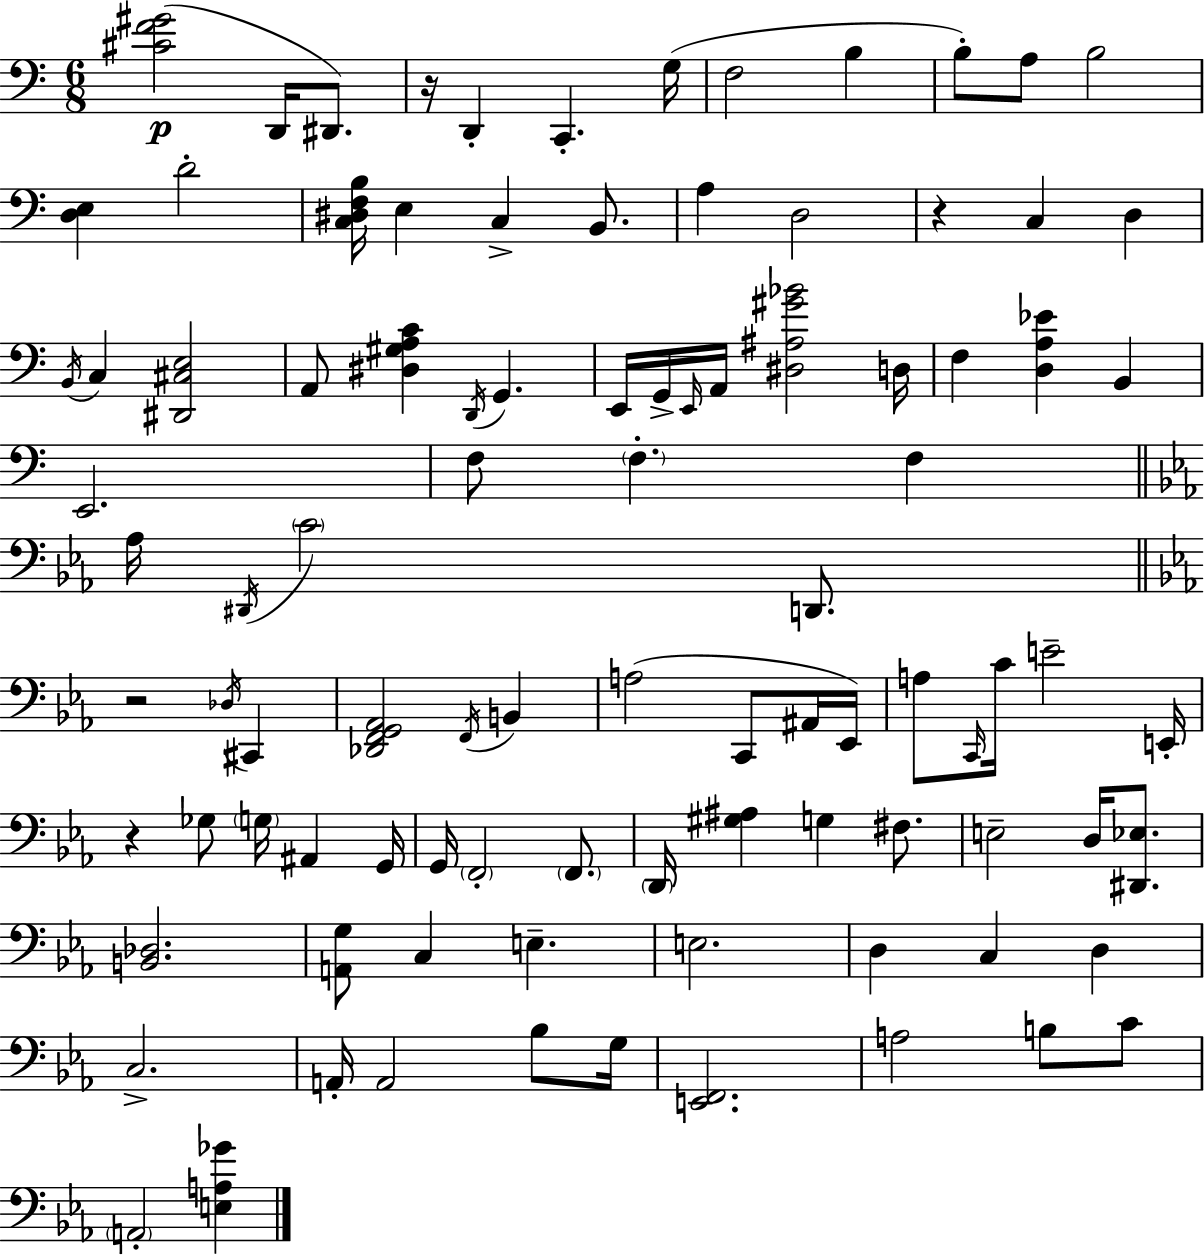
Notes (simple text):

[C#4,F4,G#4]/h D2/s D#2/e. R/s D2/q C2/q. G3/s F3/h B3/q B3/e A3/e B3/h [D3,E3]/q D4/h [C3,D#3,F3,B3]/s E3/q C3/q B2/e. A3/q D3/h R/q C3/q D3/q {B2/s} C3/q [D#2,C#3,E3]/h A2/e [D#3,G#3,A3,C4]/q {D2/s} G2/q. E2/s G2/s {E2/s} A2/s [D#3,A#3,G#4,Bb4]/h D3/s F3/q [D3,A3,Eb4]/q B2/q E2/h. F3/e F3/q. F3/q Ab3/s {D#2/s} C4/h D2/e. R/h {Db3/s} C#2/q [Db2,F2,G2,Ab2]/h {F2/s} B2/q A3/h C2/e A#2/s Eb2/s A3/e {C2/s} C4/s E4/h E2/s R/q Gb3/e G3/s A#2/q G2/s G2/s F2/h F2/e. D2/s [G#3,A#3]/q G3/q F#3/e. E3/h D3/s [D#2,Eb3]/e. [B2,Db3]/h. [A2,G3]/e C3/q E3/q. E3/h. D3/q C3/q D3/q C3/h. A2/s A2/h Bb3/e G3/s [E2,F2]/h. A3/h B3/e C4/e A2/h [E3,A3,Gb4]/q